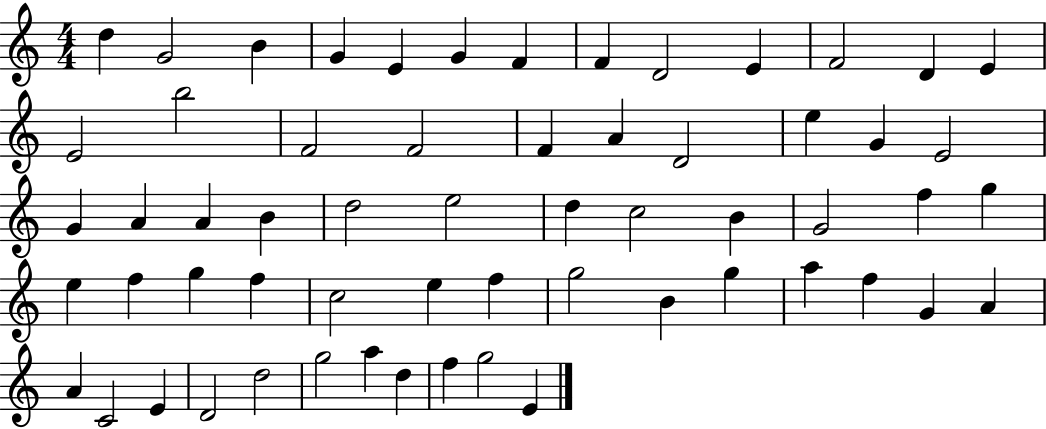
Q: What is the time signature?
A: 4/4